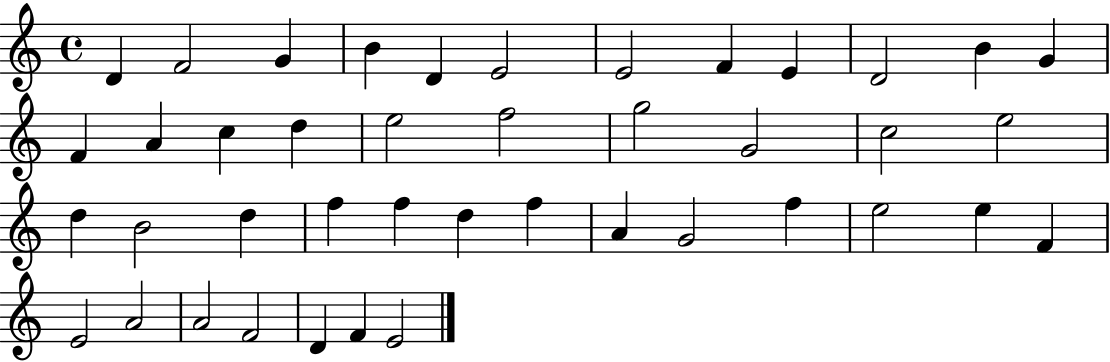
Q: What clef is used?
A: treble